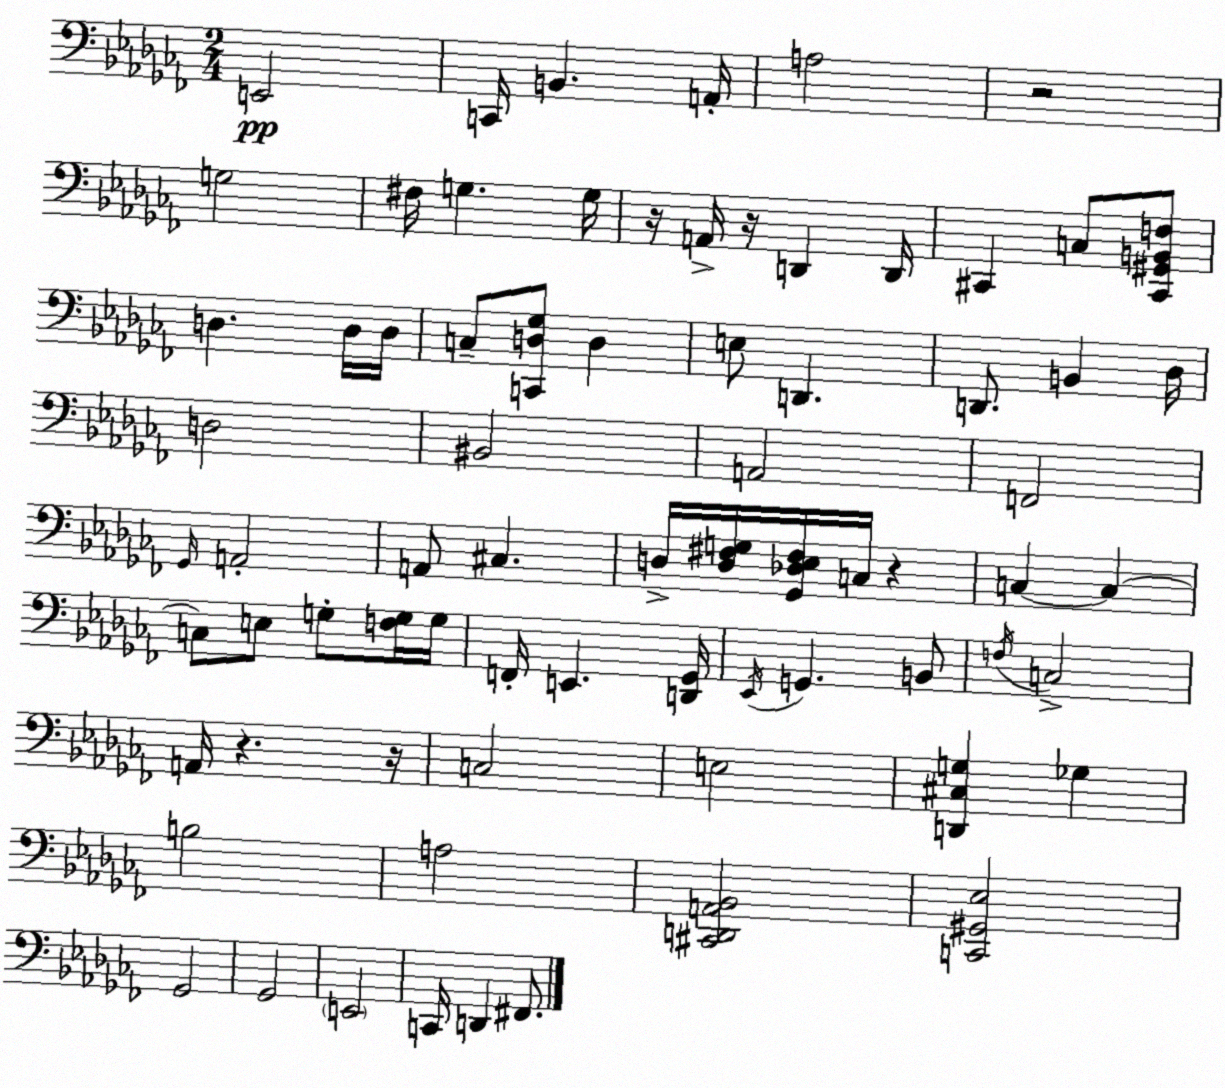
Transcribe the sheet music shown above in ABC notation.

X:1
T:
M:2/4
L:1/8
K:Abm clef=bass
!pp!=E,,4 | =C,,/2 =B,,3 .=A,,/2 | =A,4 | z4 |
=G,4 | ^F,/2 =G,3 =G,/2 | z/2 !accent!=A,,/2 z/2 =D,,2 =D,,/2 | ^C,,2 =C, [^C,,^G,,=B,,=F,] |
=D,3 =D,/2 =D,/2 | !tenuto!=C, [=C,,=D,G,] =D,2 | =E, =D,,3 | =D,,3/2 =B,,2 _D,/2 |
=D,4 | ^B,,4 | =A,,4 | =F,,4 |
{G,,/2} .=A,,4 | =A,, ^C,3 | !accent!=D,/2 [=D,^F,=G,]/2 [_G,,_D,E,^F,]/2 =C,/2 z2 | =C,2- =C,2- |
=C, =E, .=G, [=F,=G,]/2 =G,/2 | .=F,,/2 =E,,3 [=D,,G,,]/2 | {/E,,/2} =G,,3 =B,, | {/=F,/2} !accent!=C,4 |
=A,,/2 z3 z/2 | =C,4 | =E,4 | [=D,,^C,=G,]2 _G,2 |
=B,4 | =A,4 | [^C,,=D,,=A,,B,,]4 | [=C,,^G,,E,]4 |
G,,4 | G,,4 | =E,,4 | =C,,/2 =D,,2 ^F,,3/2 |]